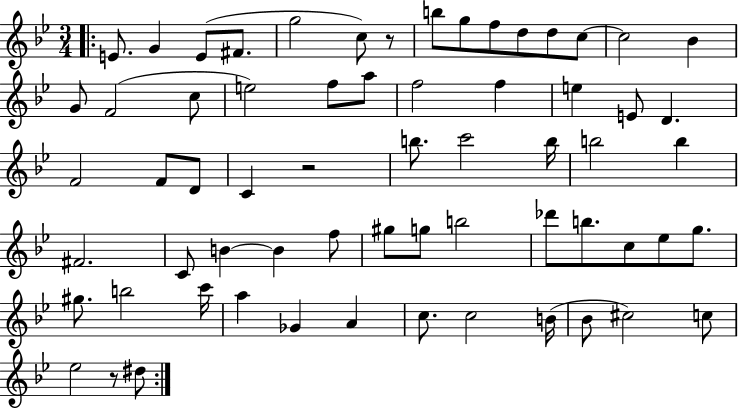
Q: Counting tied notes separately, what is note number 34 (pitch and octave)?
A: B5